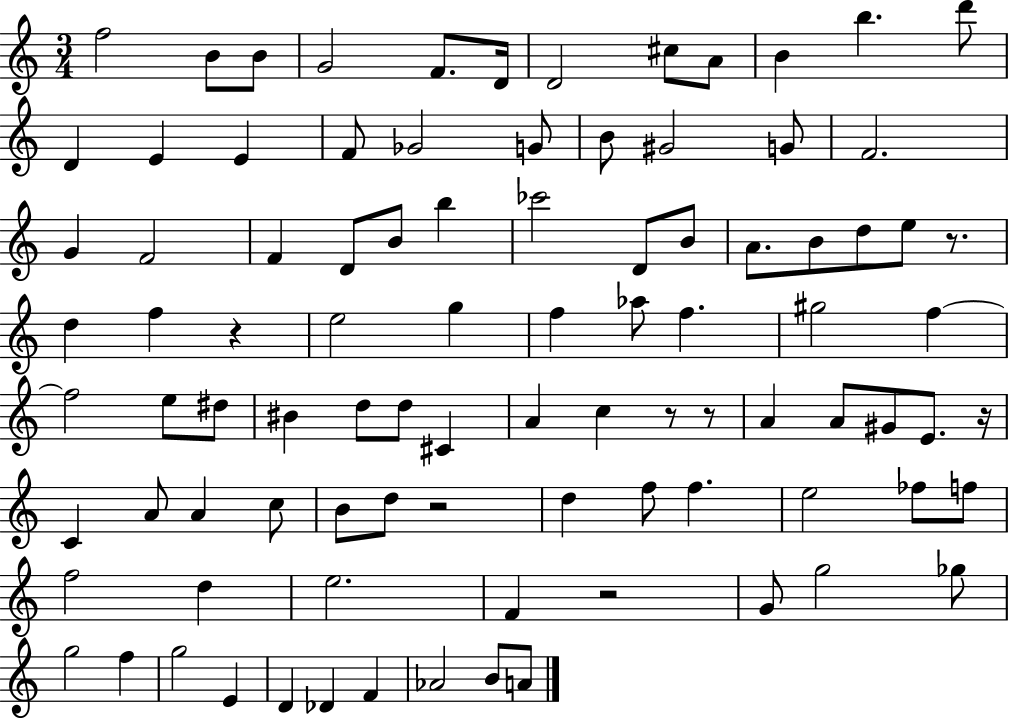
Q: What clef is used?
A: treble